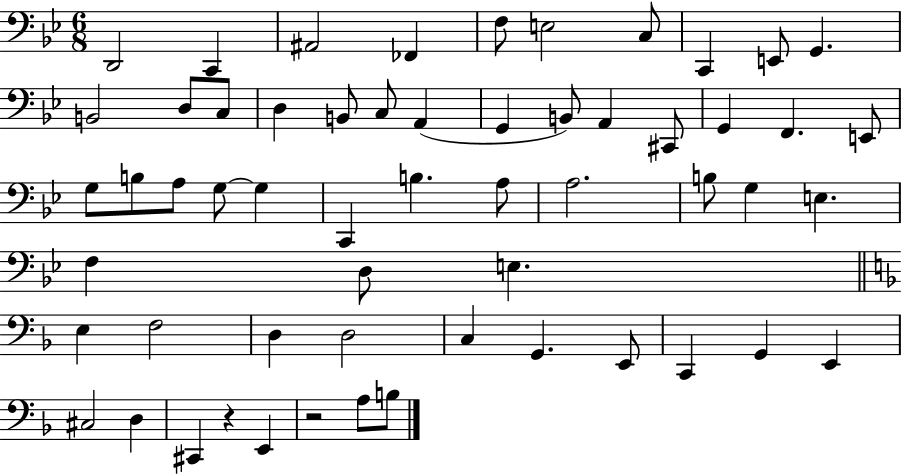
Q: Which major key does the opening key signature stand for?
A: Bb major